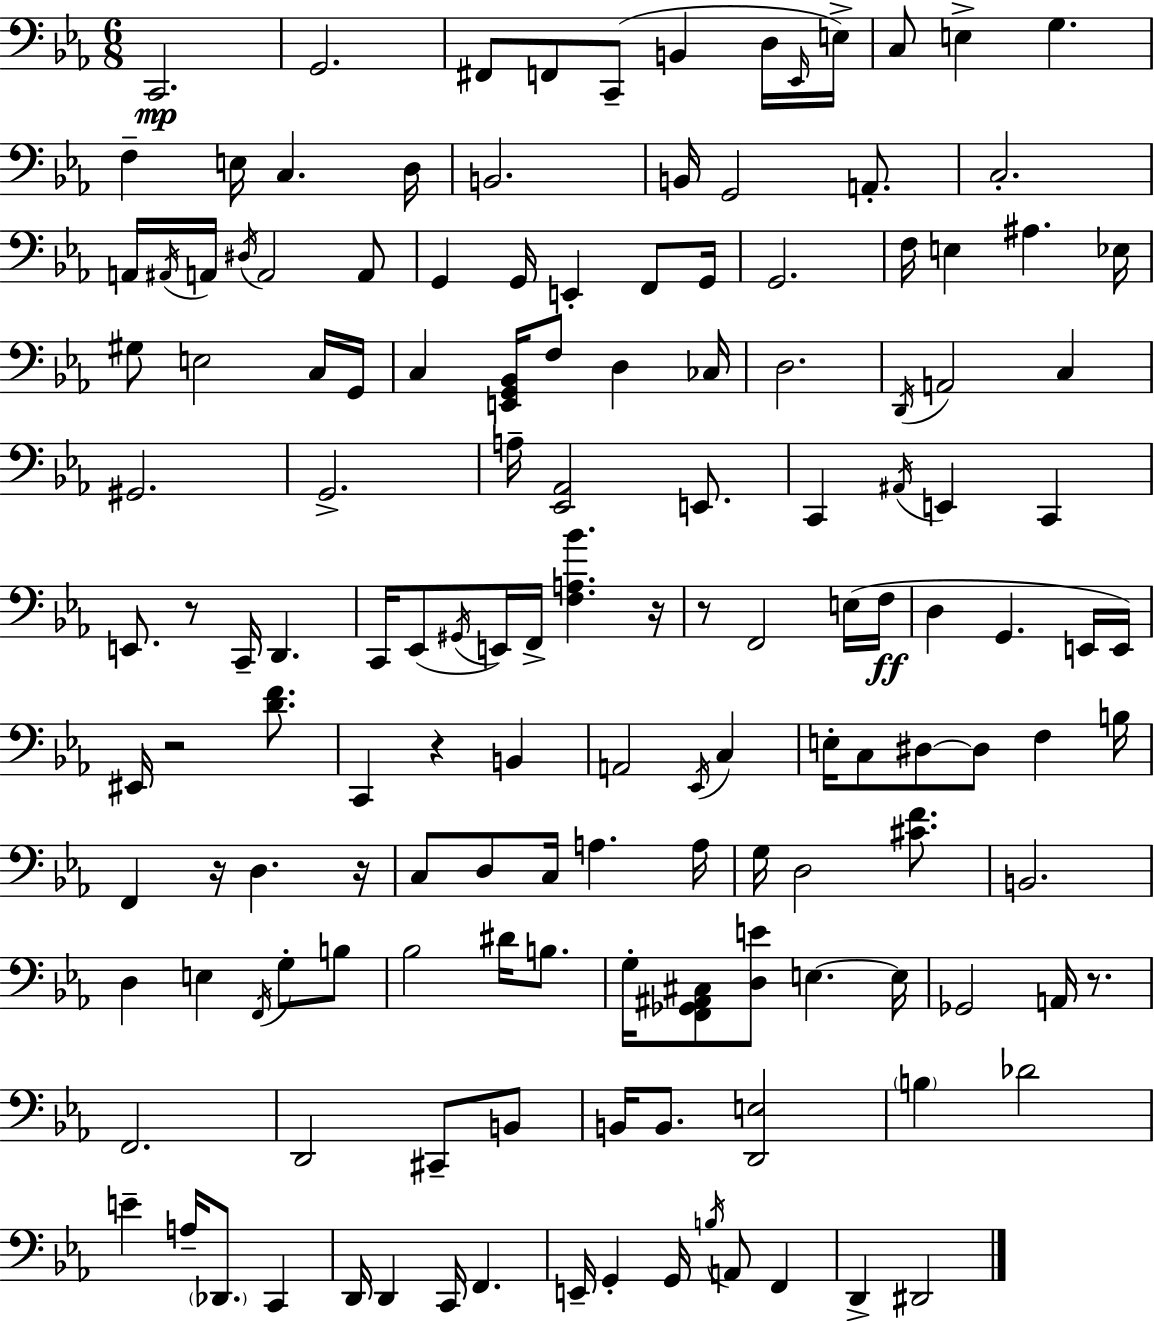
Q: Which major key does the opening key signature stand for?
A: Eb major